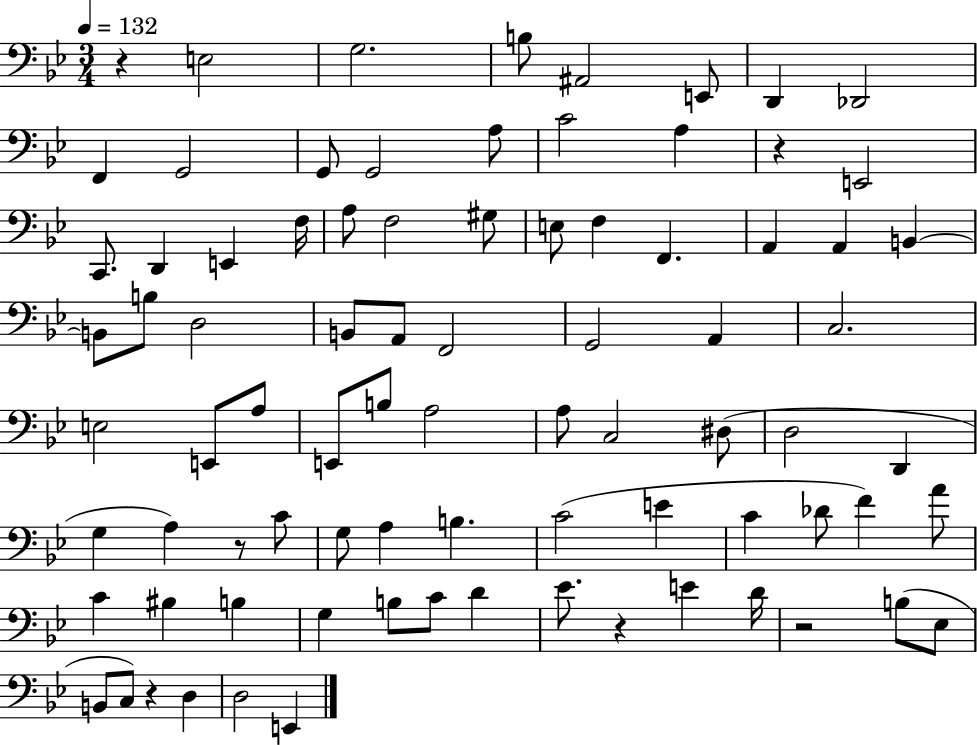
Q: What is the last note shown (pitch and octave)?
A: E2